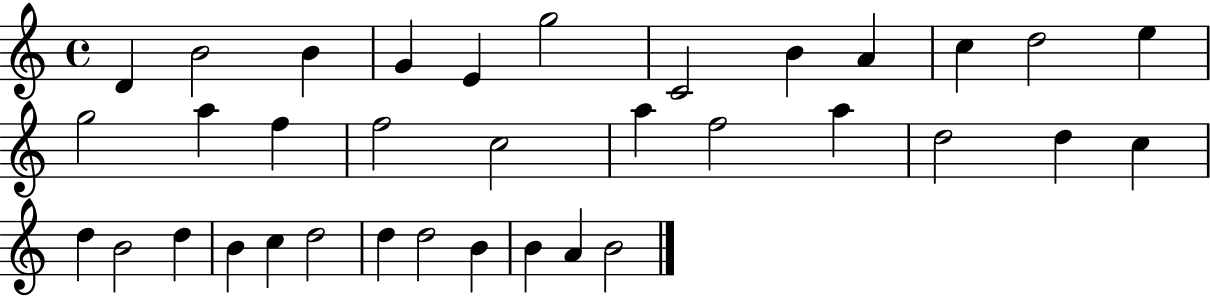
X:1
T:
M:C
L:1/8
K:C
D2 B4 B2 | G2 E2 g4 | C4 B2 A2 | c2 d4 e2 |
g4 a2 f2 | f4 c4 | a2 f4 a2 | d4 d2 c2 |
d2 B4 d2 | B2 c2 d4 | d2 d4 B2 | B2 A2 B4 |]